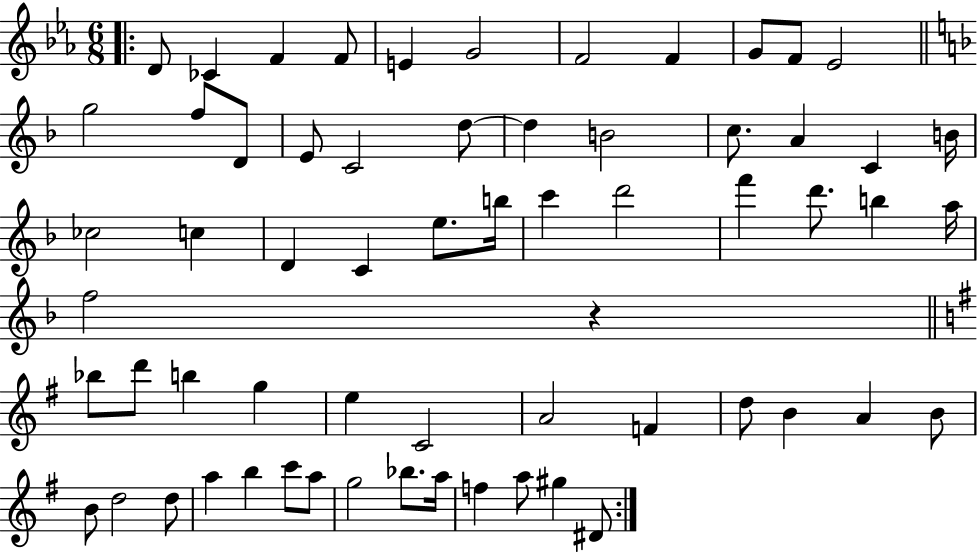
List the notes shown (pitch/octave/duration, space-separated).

D4/e Cb4/q F4/q F4/e E4/q G4/h F4/h F4/q G4/e F4/e Eb4/h G5/h F5/e D4/e E4/e C4/h D5/e D5/q B4/h C5/e. A4/q C4/q B4/s Cb5/h C5/q D4/q C4/q E5/e. B5/s C6/q D6/h F6/q D6/e. B5/q A5/s F5/h R/q Bb5/e D6/e B5/q G5/q E5/q C4/h A4/h F4/q D5/e B4/q A4/q B4/e B4/e D5/h D5/e A5/q B5/q C6/e A5/e G5/h Bb5/e. A5/s F5/q A5/e G#5/q D#4/e